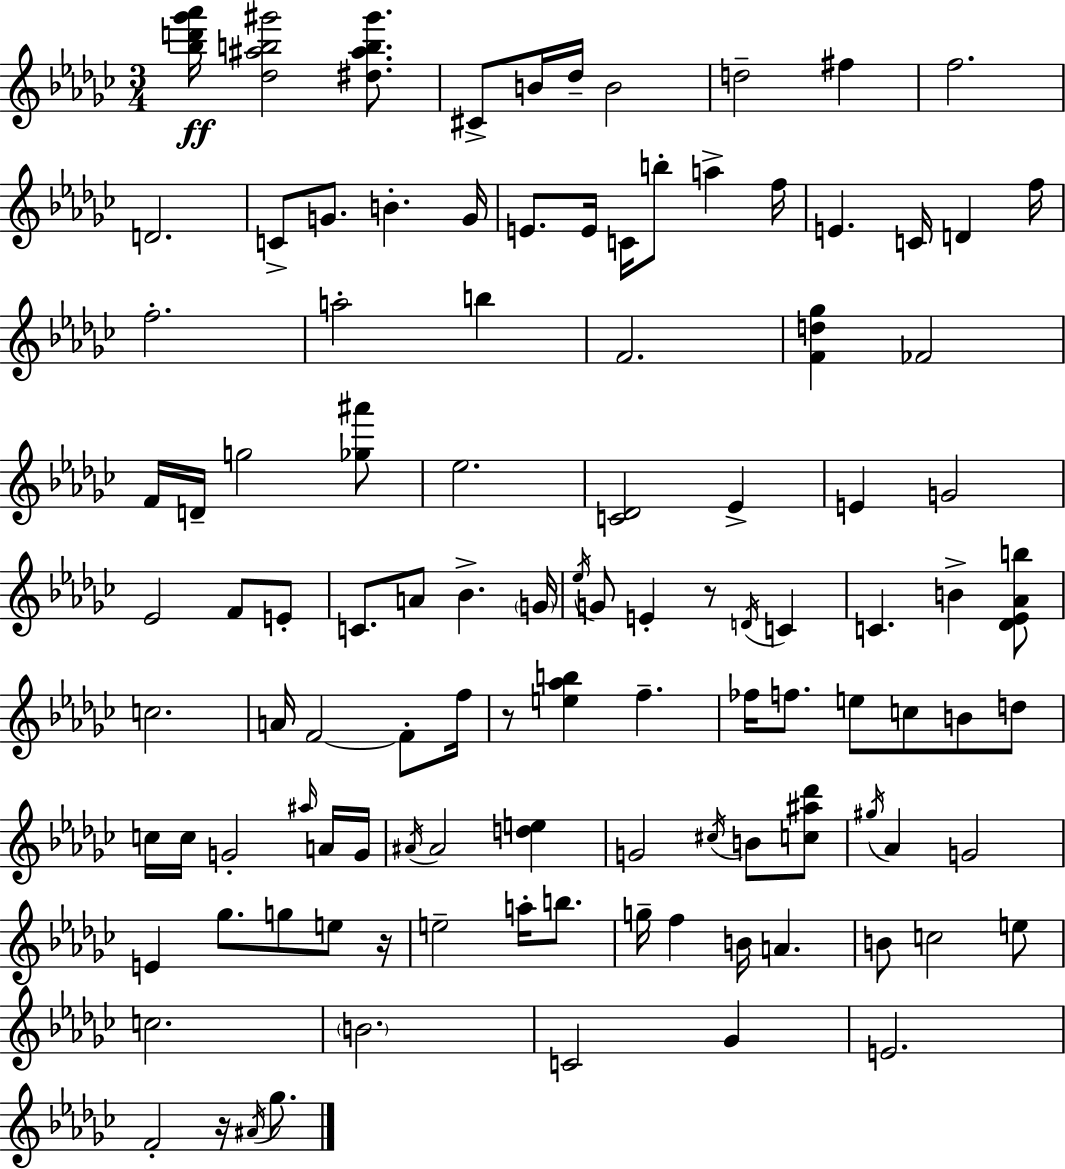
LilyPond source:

{
  \clef treble
  \numericTimeSignature
  \time 3/4
  \key ees \minor
  <bes'' d''' ges''' aes'''>16\ff <des'' ais'' b'' gis'''>2 <dis'' ais'' b'' gis'''>8. | cis'8-> b'16 des''16-- b'2 | d''2-- fis''4 | f''2. | \break d'2. | c'8-> g'8. b'4.-. g'16 | e'8. e'16 c'16 b''8-. a''4-> f''16 | e'4. c'16 d'4 f''16 | \break f''2.-. | a''2-. b''4 | f'2. | <f' d'' ges''>4 fes'2 | \break f'16 d'16-- g''2 <ges'' ais'''>8 | ees''2. | <c' des'>2 ees'4-> | e'4 g'2 | \break ees'2 f'8 e'8-. | c'8. a'8 bes'4.-> \parenthesize g'16 | \acciaccatura { ees''16 } g'8 e'4-. r8 \acciaccatura { d'16 } c'4 | c'4. b'4-> <des' ees' aes' b''>8 | \break c''2. | a'16 f'2~ f'8-. f''16 | r8 <e'' aes'' b''>4 f''4.-- | fes''16 f''8. e''8 c''8 b'8 d''8 | \break c''16 c''16 g'2-. \grace { ais''16 } a'16 g'16 | \acciaccatura { ais'16 } ais'2 <d'' e''>4 | g'2 \acciaccatura { cis''16 } b'8 <c'' ais'' des'''>8 | \acciaccatura { gis''16 } aes'4 g'2 | \break e'4 ges''8. g''8 e''8 r16 | e''2-- a''16-. b''8. | g''16-- f''4 b'16 a'4. | b'8 c''2 e''8 | \break c''2. | \parenthesize b'2. | c'2 ges'4 | e'2. | \break f'2-. r16 \acciaccatura { ais'16 } ges''8. | \bar "|."
}